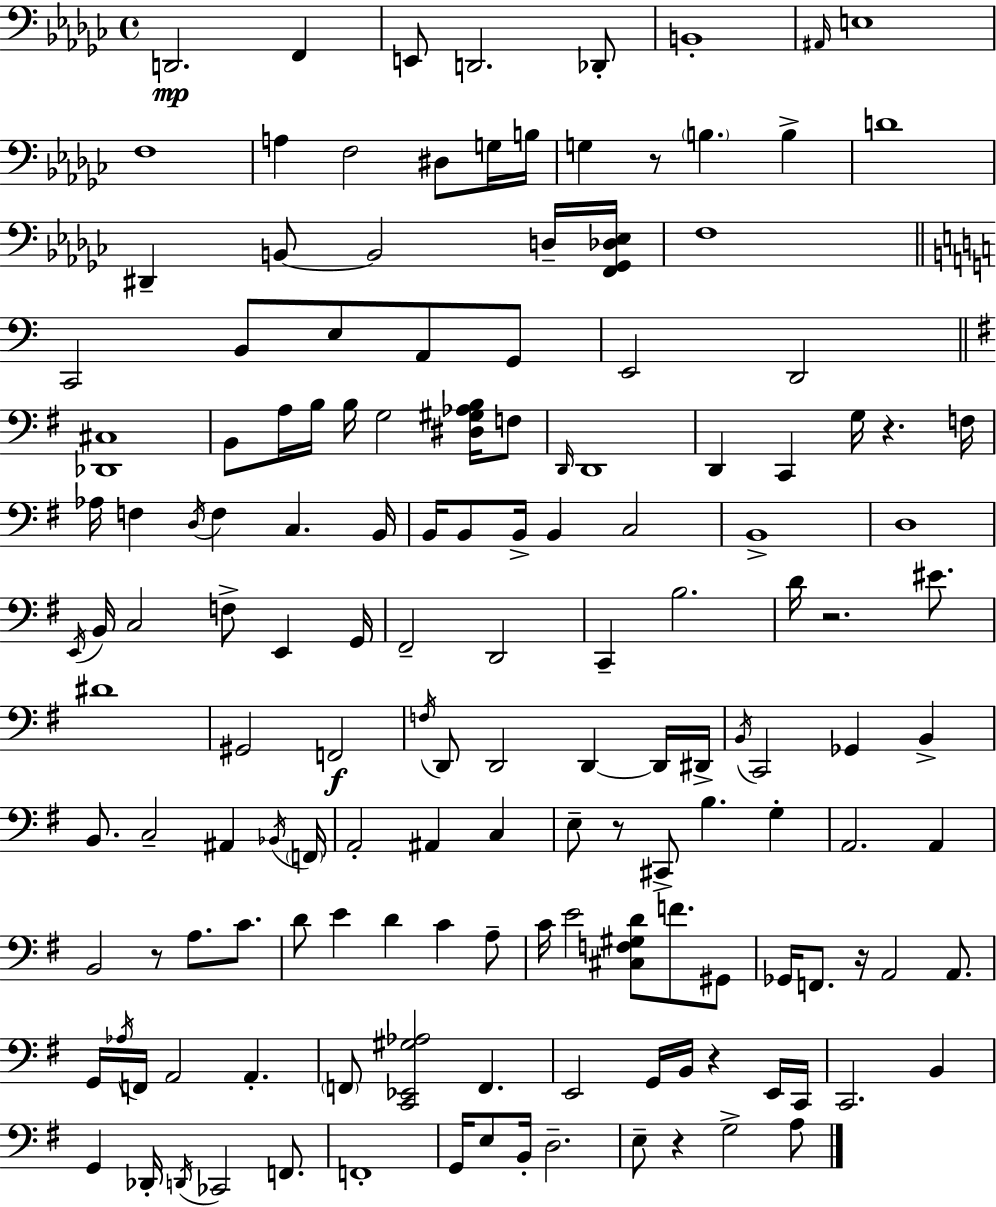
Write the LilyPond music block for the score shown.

{
  \clef bass
  \time 4/4
  \defaultTimeSignature
  \key ees \minor
  d,2.\mp f,4 | e,8 d,2. des,8-. | b,1-. | \grace { ais,16 } e1 | \break f1 | a4 f2 dis8 g16 b16 | g4 r8 \parenthesize b4. b4-> | d'1 | \break dis,4-- b,8~ b,2 d16-- <f, ges, des ees>16 | f1 | \bar "||" \break \key a \minor c,2 b,8 e8 a,8 g,8 | e,2 d,2 | \bar "||" \break \key e \minor <des, cis>1 | b,8 a16 b16 b16 g2 <dis gis aes b>16 f8 | \grace { d,16 } d,1 | d,4 c,4 g16 r4. f16 | \break aes16 f4 \acciaccatura { d16 } f4 c4. b,16 | b,16 b,8 b,16-> b,4 c2 | b,1-> | d1 | \break \acciaccatura { e,16 } b,16 c2 f8-> e,4 g,16 | fis,2-- d,2 | c,4-- b2. | d'16 r2. eis'8. | \break dis'1 | gis,2 f,2\f | \acciaccatura { f16 } d,8 d,2 d,4~ d,16 dis,16-> | \acciaccatura { b,16 } c,2 ges,4 b,4-> | \break b,8. c2-- ais,4 \acciaccatura { bes,16 } \parenthesize f,16 | a,2-. ais,4 c4 | e8-- r8 cis,8-> b4. g4-. | a,2. a,4 | \break b,2 r8 a8. c'8. | d'8 e'4 d'4 c'4 a8-- | c'16 e'2 <cis f gis d'>8 f'8. gis,8 | ges,16 f,8. r16 a,2 a,8. | \break g,16 \acciaccatura { aes16 } f,16 a,2 a,4.-. | \parenthesize f,8 <c, ees, gis aes>2 f,4. | e,2 g,16 b,16 r4 e,16 c,16 | c,2. b,4 | \break g,4 des,16-. \acciaccatura { d,16 } ces,2 f,8. | f,1-. | g,16 e8 b,16-. d2.-- | e8-- r4 g2-> a8 | \break \bar "|."
}